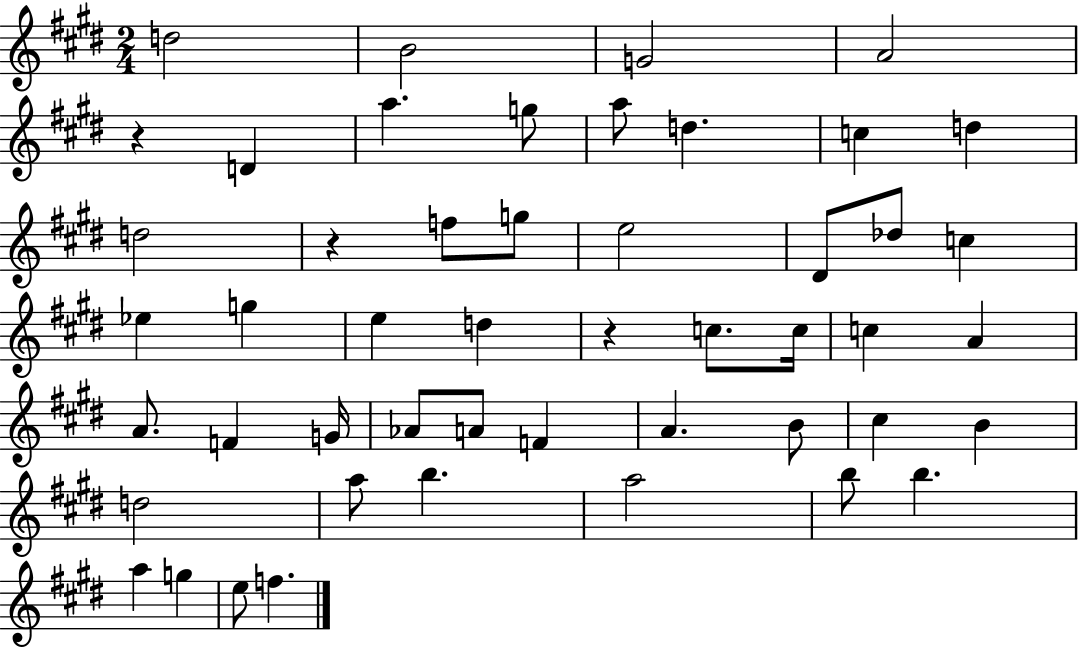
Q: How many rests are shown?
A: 3